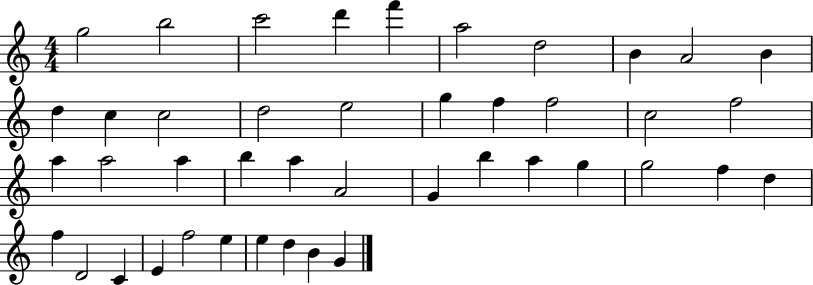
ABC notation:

X:1
T:
M:4/4
L:1/8
K:C
g4 b4 | c'4 d'2 f'2 | a4 d4 | B2 A4 B2 |
d2 c2 c4 | d4 e4 | g2 f2 f4 | c4 f4 |
a2 a4 a2 | b2 a2 A4 | G2 b2 a2 g2 | g4 f2 d2 |
f2 D4 C2 | E2 f4 e2 | e2 d2 B2 G2 |]